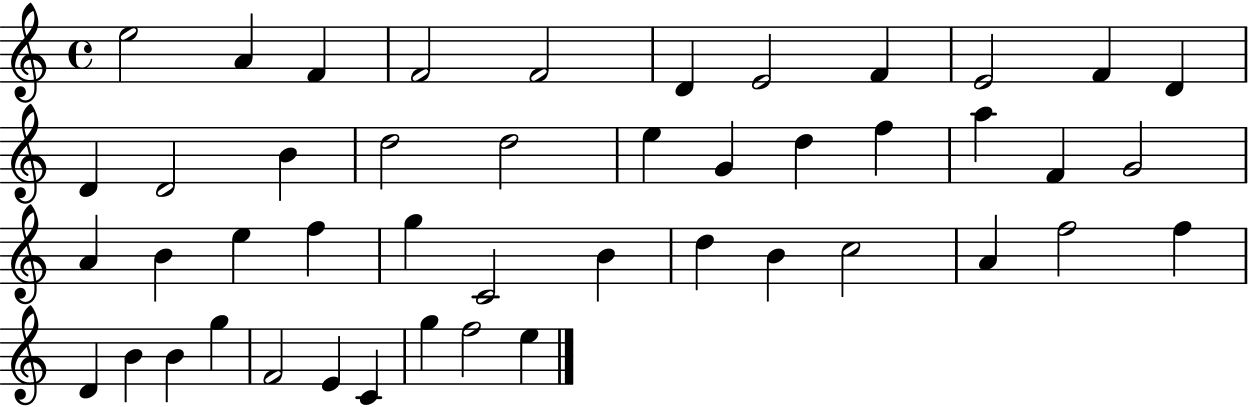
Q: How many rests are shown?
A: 0